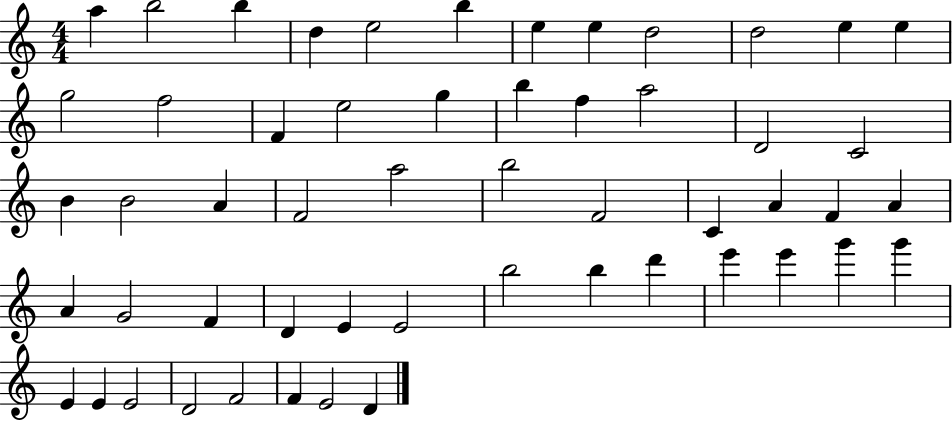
A5/q B5/h B5/q D5/q E5/h B5/q E5/q E5/q D5/h D5/h E5/q E5/q G5/h F5/h F4/q E5/h G5/q B5/q F5/q A5/h D4/h C4/h B4/q B4/h A4/q F4/h A5/h B5/h F4/h C4/q A4/q F4/q A4/q A4/q G4/h F4/q D4/q E4/q E4/h B5/h B5/q D6/q E6/q E6/q G6/q G6/q E4/q E4/q E4/h D4/h F4/h F4/q E4/h D4/q